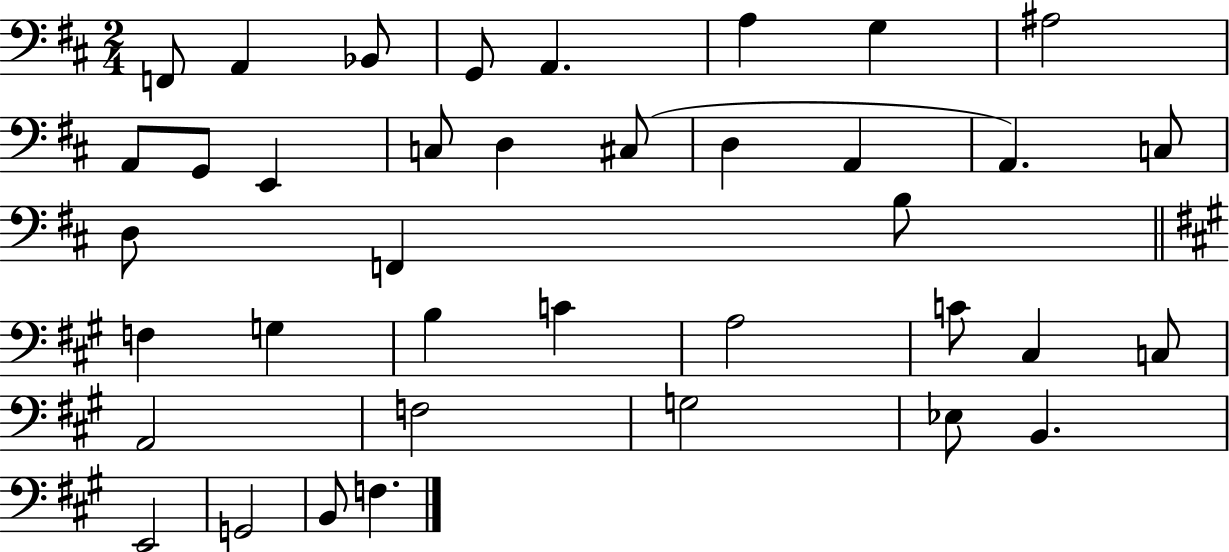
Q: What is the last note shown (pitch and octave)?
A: F3